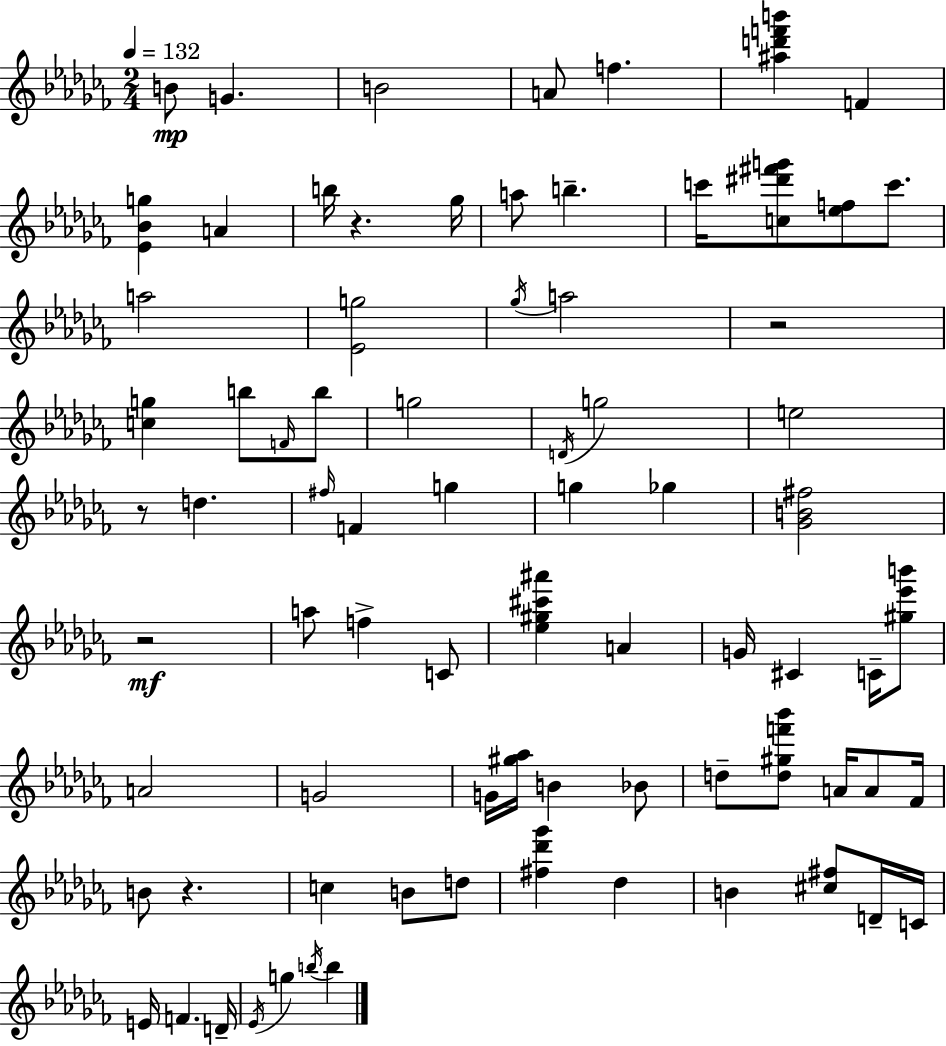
X:1
T:
M:2/4
L:1/8
Q:1/4=132
K:Abm
!mp!=B =G3 | =B4 | =A =f3 | [^a=d'=f'=b']2 =F2 |
[EB=g]2 =A2 | =b/2 z3 g/2 | =a !tenuto!=b3 | =c'/2 [=c^d'^f'=g'] [e=f] =c'3/2 |
=a4 | [E=g]4 | {/g/2} =a4 | z4 |
[=c=g]2 =b {=F/2} =b | =g4 | {/=D/2} =g4 | =e4 |
z =d3 | {^f/2} =F2 =g2 | =g2 _g2 | [G=B^f]4 |
!mf!z4 | =a !accent!=f2 =C | [e^g^c'^a']2 =A2 | =G/2 ^C2 !tenuto!=C/2 [^ge'=b'] |
=A4 | =G4 | =G/2 [^ga]/2 =B2 _B | !tenuto!=d [=d^g=f'b'] =A/2 =A _F/2 |
=B z3 | =c2 =B =d | [^fd'g']2 d2 | =B2 [^c^f] !tenuto!=D/2 =C/2 |
=E/2 =F3 !tenuto!=D/2 | {/E/2} =g2 {/=b/2} =b2 |]